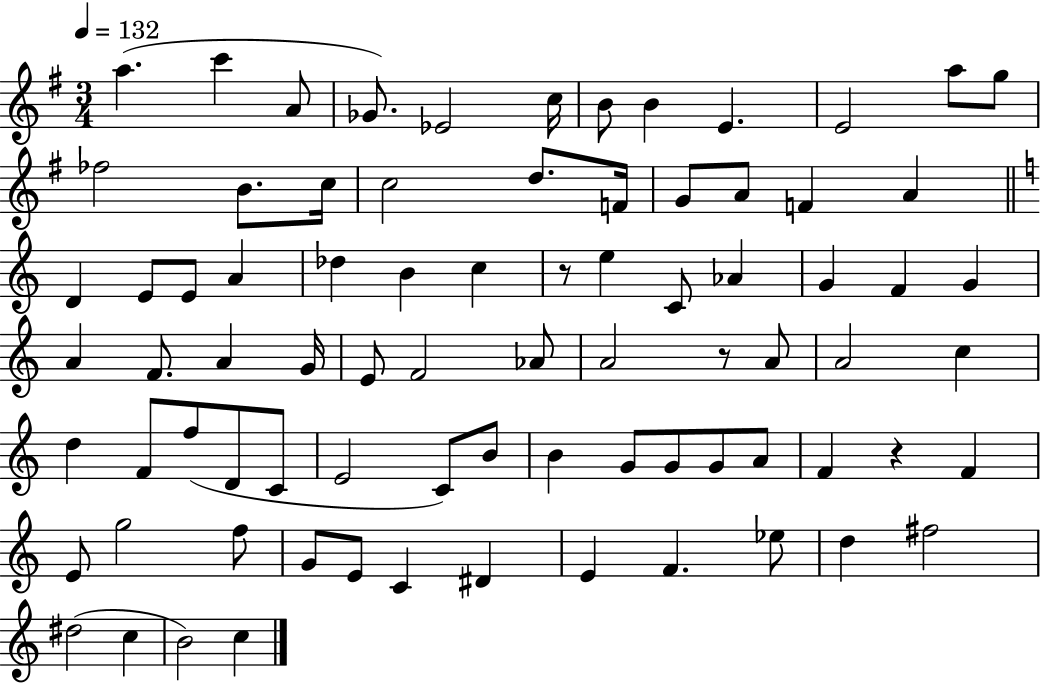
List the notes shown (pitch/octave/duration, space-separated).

A5/q. C6/q A4/e Gb4/e. Eb4/h C5/s B4/e B4/q E4/q. E4/h A5/e G5/e Fb5/h B4/e. C5/s C5/h D5/e. F4/s G4/e A4/e F4/q A4/q D4/q E4/e E4/e A4/q Db5/q B4/q C5/q R/e E5/q C4/e Ab4/q G4/q F4/q G4/q A4/q F4/e. A4/q G4/s E4/e F4/h Ab4/e A4/h R/e A4/e A4/h C5/q D5/q F4/e F5/e D4/e C4/e E4/h C4/e B4/e B4/q G4/e G4/e G4/e A4/e F4/q R/q F4/q E4/e G5/h F5/e G4/e E4/e C4/q D#4/q E4/q F4/q. Eb5/e D5/q F#5/h D#5/h C5/q B4/h C5/q